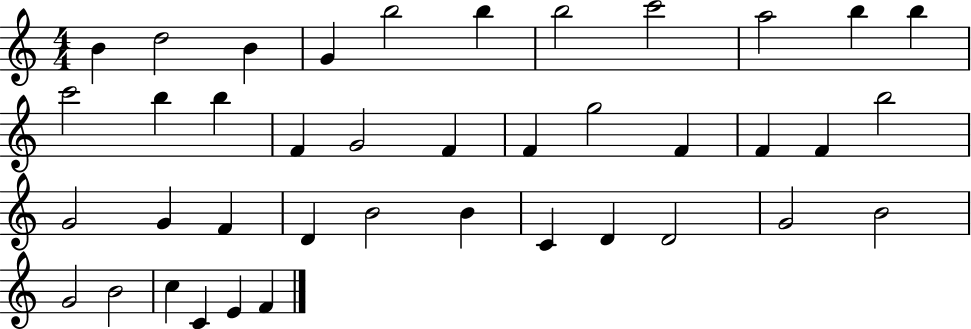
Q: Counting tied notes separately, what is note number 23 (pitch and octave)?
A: B5